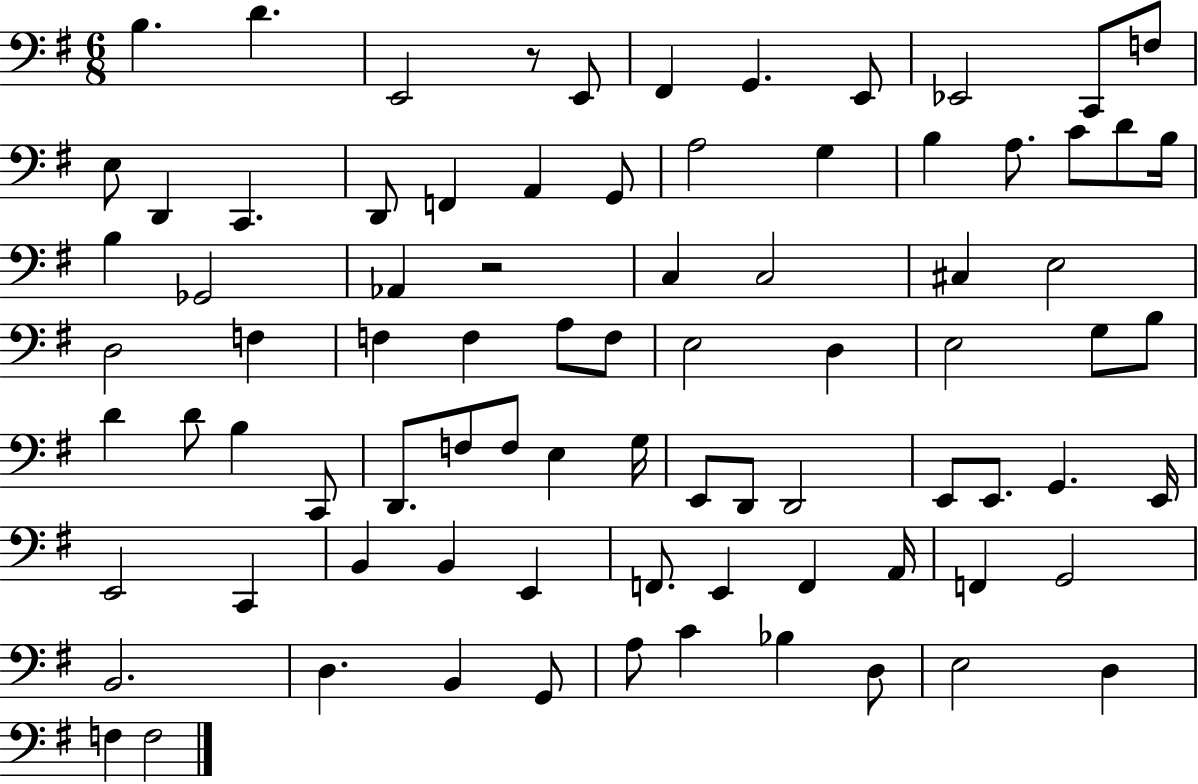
{
  \clef bass
  \numericTimeSignature
  \time 6/8
  \key g \major
  b4. d'4. | e,2 r8 e,8 | fis,4 g,4. e,8 | ees,2 c,8 f8 | \break e8 d,4 c,4. | d,8 f,4 a,4 g,8 | a2 g4 | b4 a8. c'8 d'8 b16 | \break b4 ges,2 | aes,4 r2 | c4 c2 | cis4 e2 | \break d2 f4 | f4 f4 a8 f8 | e2 d4 | e2 g8 b8 | \break d'4 d'8 b4 c,8 | d,8. f8 f8 e4 g16 | e,8 d,8 d,2 | e,8 e,8. g,4. e,16 | \break e,2 c,4 | b,4 b,4 e,4 | f,8. e,4 f,4 a,16 | f,4 g,2 | \break b,2. | d4. b,4 g,8 | a8 c'4 bes4 d8 | e2 d4 | \break f4 f2 | \bar "|."
}